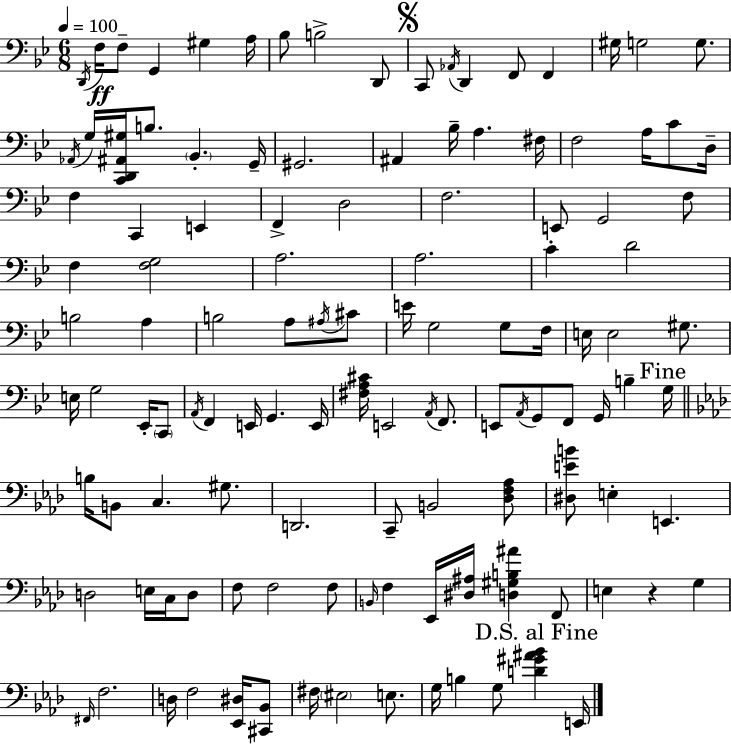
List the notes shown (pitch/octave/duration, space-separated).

{D2/s} F3/s F3/e G2/q G#3/q A3/s Bb3/e B3/h D2/e C2/e {Ab2/s} D2/q F2/e F2/q G#3/s G3/h G3/e. {Ab2/s} G3/s [C2,D2,A#2,G#3]/s B3/e. Bb2/q. G2/s G#2/h. A#2/q Bb3/s A3/q. F#3/s F3/h A3/s C4/e D3/s F3/q C2/q E2/q F2/q D3/h F3/h. E2/e G2/h F3/e F3/q [F3,G3]/h A3/h. A3/h. C4/q D4/h B3/h A3/q B3/h A3/e {A#3/s} C#4/e E4/s G3/h G3/e F3/s E3/s E3/h G#3/e. E3/s G3/h Eb2/s C2/e {A2/s} F2/q E2/s G2/q. E2/s [F#3,A3,C#4]/s E2/h {A2/s} F2/e. E2/e {A2/s} G2/e F2/e G2/s B3/q G3/s B3/s B2/e C3/q. G#3/e. D2/h. C2/e B2/h [Db3,F3,Ab3]/e [D#3,E4,B4]/e E3/q E2/q. D3/h E3/s C3/s D3/e F3/e F3/h F3/e {B2/s} F3/q Eb2/s [D#3,A#3]/s [D3,G#3,B3,A#4]/q F2/e E3/q R/q G3/q {F#2/s} F3/h. D3/s F3/h [Eb2,D#3]/s [C#2,Bb2]/e F#3/s E#3/h E3/e. G3/s B3/q G3/e [D4,G#4,A#4,Bb4]/q E2/s